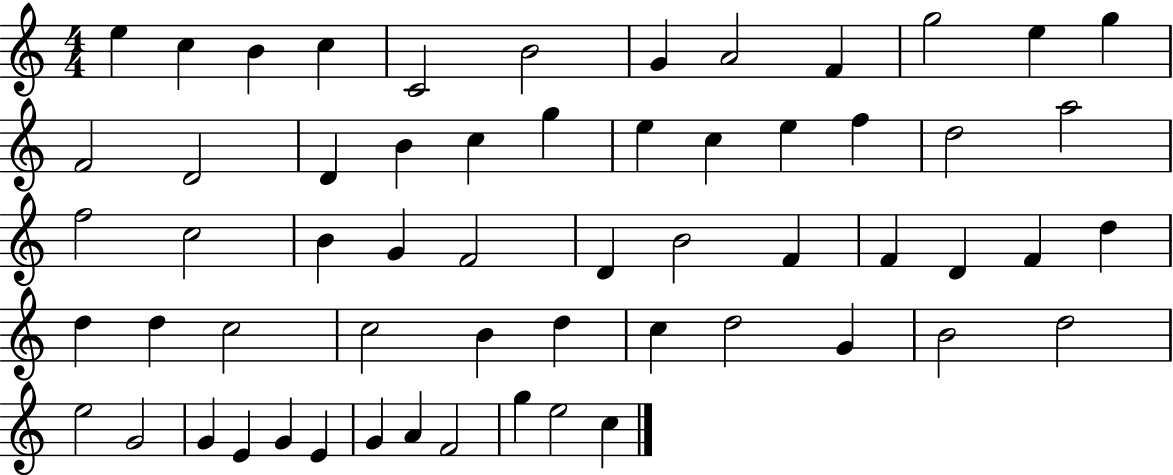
X:1
T:
M:4/4
L:1/8
K:C
e2 c2 B2 c2 | C4 B4 | G2 A4 F2 | g4 e2 g2 |
F4 D4 | D2 B2 c2 g2 | e2 c2 e2 f2 | d4 a4 |
f4 c4 | B2 G2 F4 | D2 B4 F2 | F2 D2 F2 d2 |
d2 d2 c4 | c4 B2 d2 | c2 d4 G2 | B4 d4 |
e4 G4 | G2 E2 G2 E2 | G2 A2 F4 | g2 e4 c2 |]